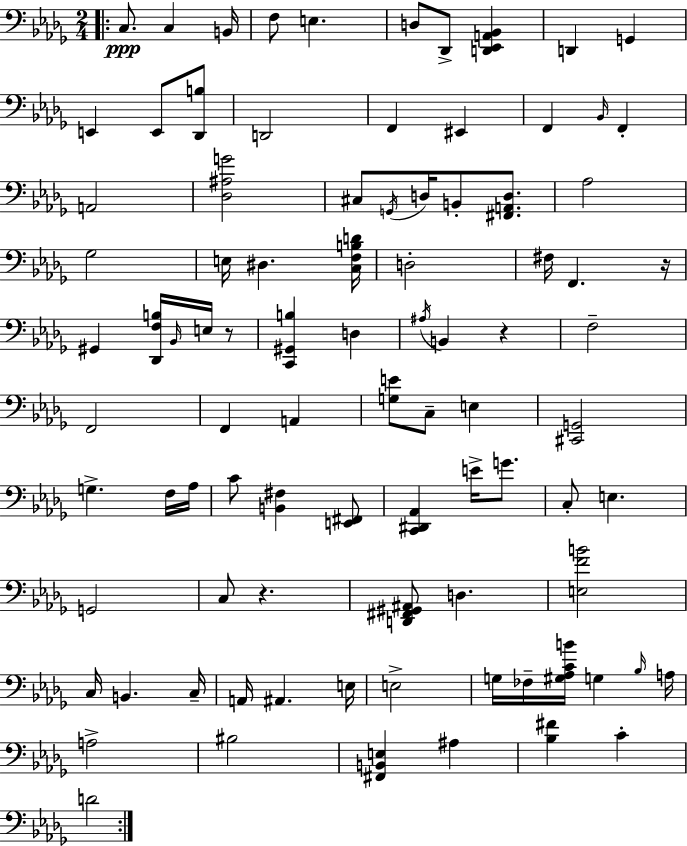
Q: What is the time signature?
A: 2/4